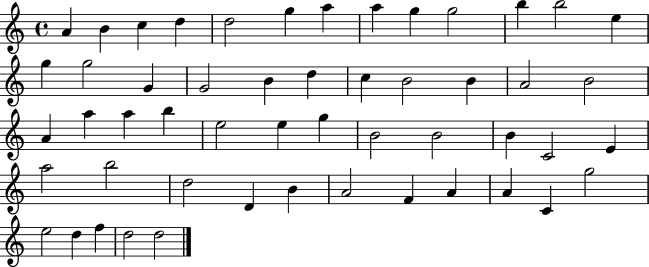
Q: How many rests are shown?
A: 0